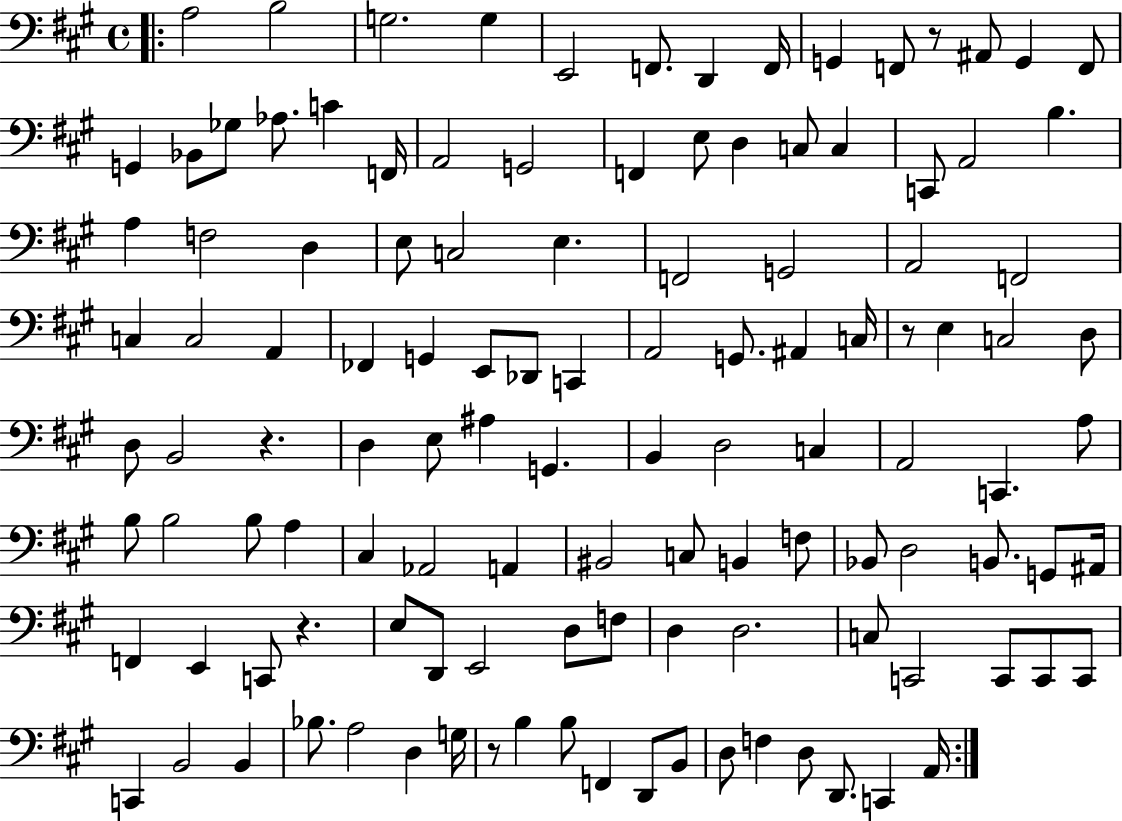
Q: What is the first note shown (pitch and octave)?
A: A3